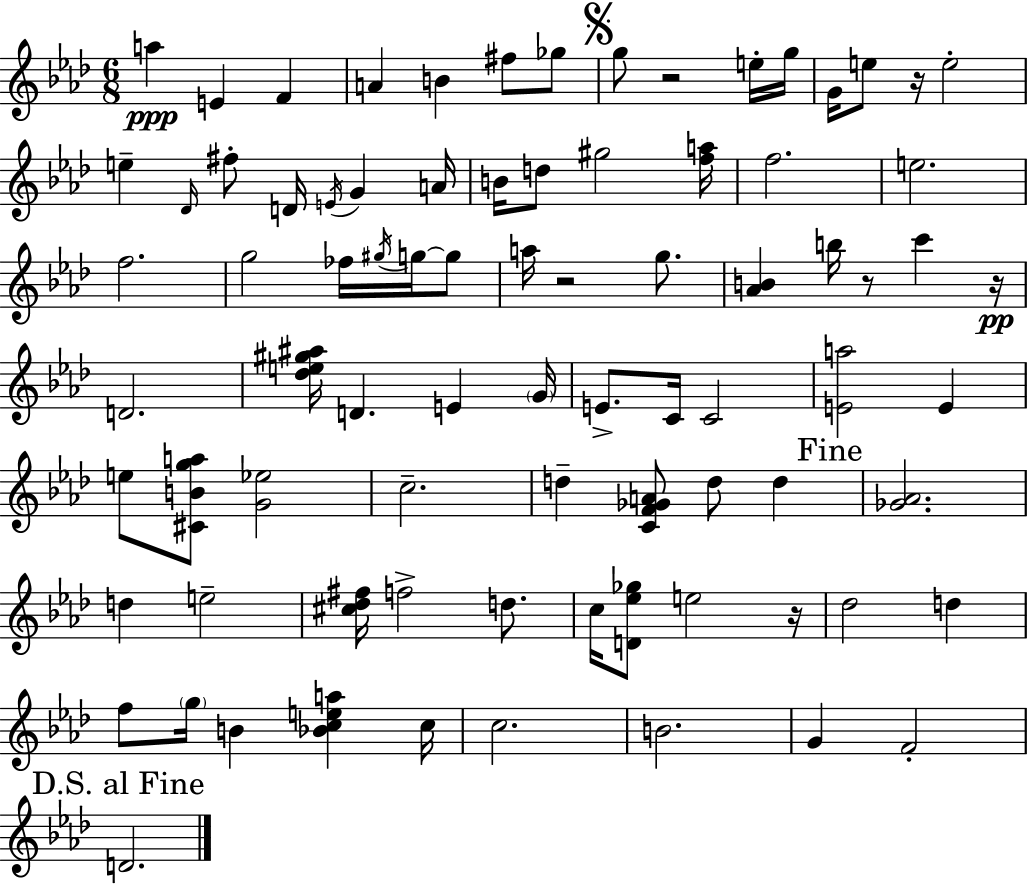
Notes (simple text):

A5/q E4/q F4/q A4/q B4/q F#5/e Gb5/e G5/e R/h E5/s G5/s G4/s E5/e R/s E5/h E5/q {Db4/s} F#5/e D4/s {E4/s} G4/q A4/s B4/s D5/e G#5/h [F5,A5]/s F5/h. E5/h. F5/h. G5/h Fb5/s {G#5/s} G5/s G5/e A5/s R/h G5/e. [Ab4,B4]/q B5/s R/e C6/q R/s D4/h. [Db5,E5,G#5,A#5]/s D4/q. E4/q G4/s E4/e. C4/s C4/h [E4,A5]/h E4/q E5/e [C#4,B4,G5,A5]/e [G4,Eb5]/h C5/h. D5/q [C4,F4,Gb4,A4]/e D5/e D5/q [Gb4,Ab4]/h. D5/q E5/h [C#5,Db5,F#5]/s F5/h D5/e. C5/s [D4,Eb5,Gb5]/e E5/h R/s Db5/h D5/q F5/e G5/s B4/q [Bb4,C5,E5,A5]/q C5/s C5/h. B4/h. G4/q F4/h D4/h.